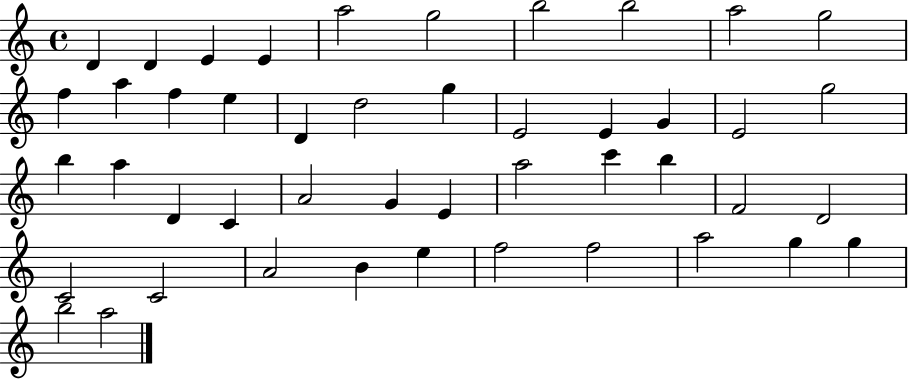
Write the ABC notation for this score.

X:1
T:
M:C
L:1/8
K:C
D2 D2 E2 E2 | a4 g4 | b4 b4 | a4 g4 |
f2 a2 f2 e2 | D2 d4 g2 | E4 E2 G2 | E4 g4 |
b2 a2 D2 C2 | A4 G2 E2 | a4 c'2 b2 | F4 D4 |
C4 C4 | A4 B2 e2 | f4 f4 | a4 g2 g2 |
b4 a4 |]